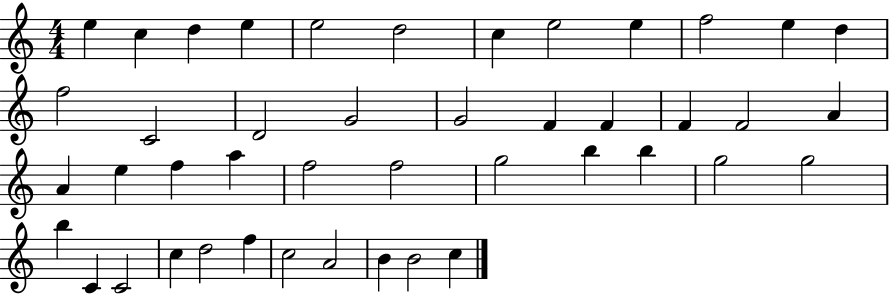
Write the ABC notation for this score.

X:1
T:
M:4/4
L:1/8
K:C
e2 c2 d2 e2 | e4 d4 | c2 e4 e2 | f4 e2 d2 |
f4 C4 | D4 G4 | G4 F2 F2 | F2 F4 A2 |
A2 e2 f2 a2 | f4 f4 | g4 b2 b2 | g4 g4 |
b2 C2 C4 | c2 d4 f2 | c4 A4 | B2 B4 c2 |]